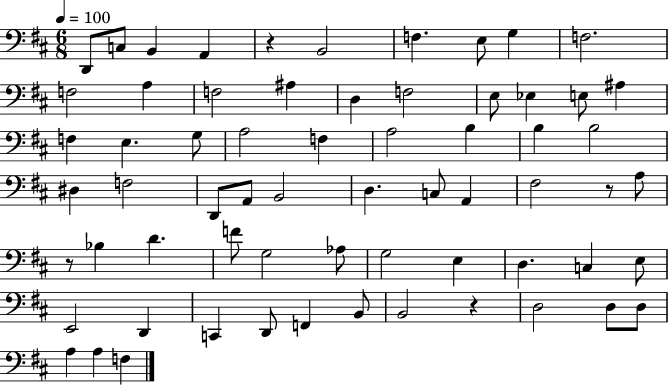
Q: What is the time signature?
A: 6/8